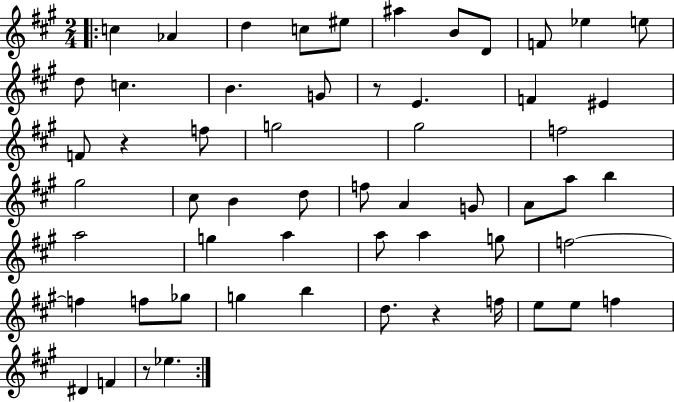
X:1
T:
M:2/4
L:1/8
K:A
|: =c2 _A2 | d2 =c ^e | ^a2 B D | =F _e2 =e |
d =c3 | B3 =G | z E3 | =F2 ^E2 |
=F z2 =f | =g4 | g4 | =f4 |
g4 | c B2 d | =f A2 =G | A a b2 |
a4 | =g2 a2 | a a2 =g | =f4- |
=f2 =f _g | =g2 b2 | d3/2 z2 =f/2 | e e =f2 |
^D2 =F2 | z _e3 :|